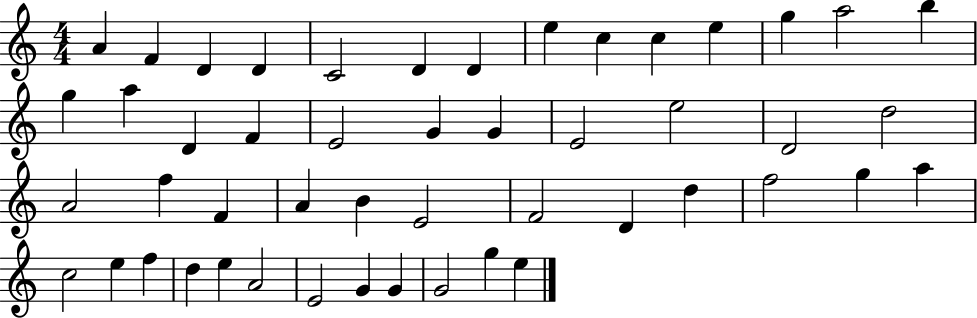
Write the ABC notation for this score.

X:1
T:
M:4/4
L:1/8
K:C
A2 F2 D2 D2 | C4 D2 D2 | e2 c2 c2 e2 | g2 a4 b2 |
g2 a2 D2 F2 | E4 G2 G2 | E4 e4 | D4 d4 |
A4 f2 F2 | A2 B2 E4 | F4 D2 d2 | f4 g2 a2 |
c4 e2 f2 | d2 e2 A4 | E4 G2 G2 | G4 g2 e2 |]